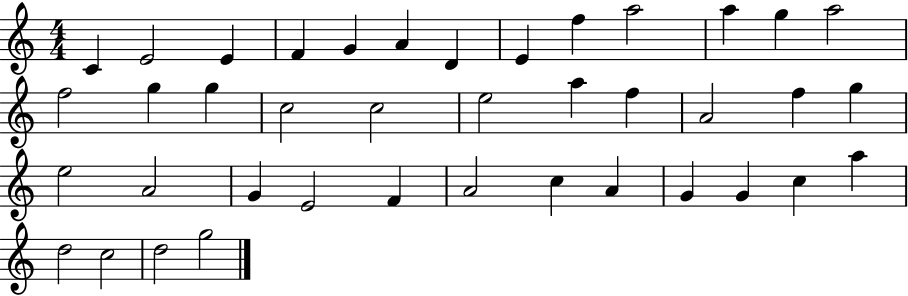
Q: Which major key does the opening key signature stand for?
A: C major